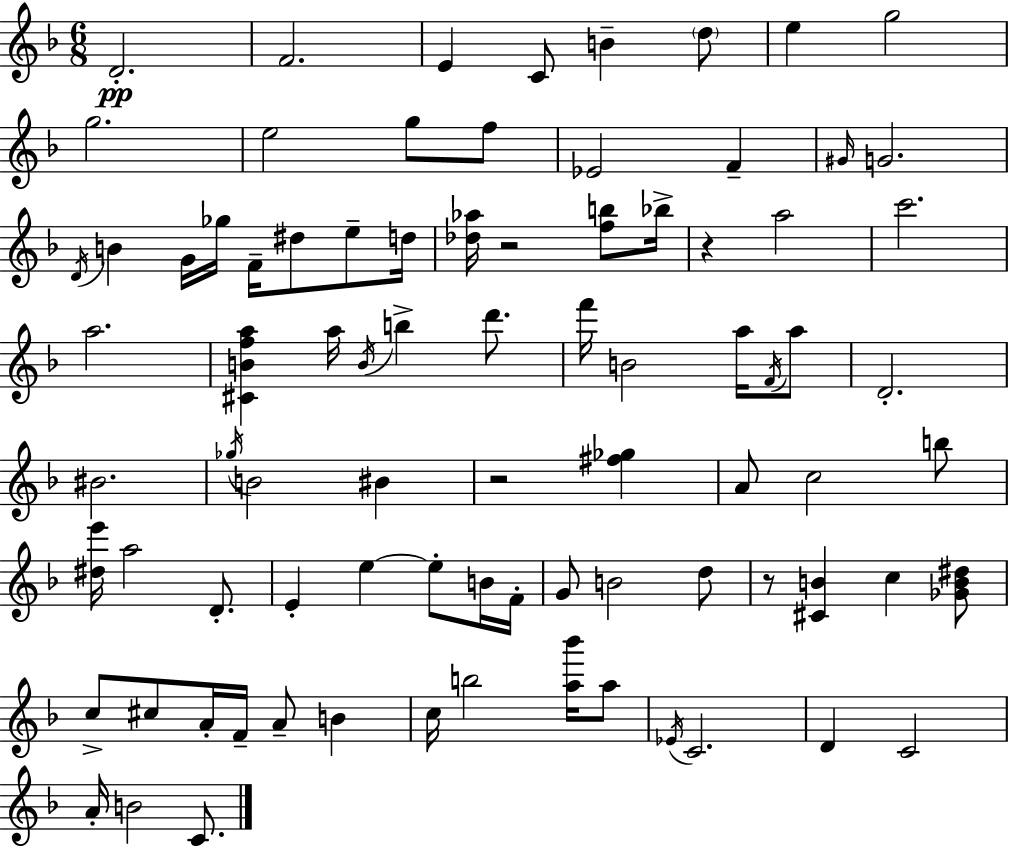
{
  \clef treble
  \numericTimeSignature
  \time 6/8
  \key f \major
  d'2.-.\pp | f'2. | e'4 c'8 b'4-- \parenthesize d''8 | e''4 g''2 | \break g''2. | e''2 g''8 f''8 | ees'2 f'4-- | \grace { gis'16 } g'2. | \break \acciaccatura { d'16 } b'4 g'16 ges''16 f'16-- dis''8 e''8-- d''16 | <des'' aes''>16 r2 <f'' b''>8 bes''16-> | r4 a''2 | c'''2. | \break a''2. | <cis' b' f'' a''>4 a''16 \acciaccatura { b'16 } b''4-> d'''8. | f'''16 b'2 a''16 \acciaccatura { f'16 } a''8 | d'2.-. | \break bis'2. | \acciaccatura { ges''16 } b'2 bis'4 | r2 <fis'' ges''>4 | a'8 c''2 b''8 | \break <dis'' e'''>16 a''2 d'8.-. | e'4-. e''4~ e''8-. b'16 f'16-. | g'8 b'2 d''8 | r8 <cis' b'>4 c''4 <ges' b' dis''>8 | \break c''8-> cis''8 a'16-. f'16-- a'8-- b'4 | c''16 b''2 <a'' bes'''>16 a''8 | \acciaccatura { ees'16 } c'2. | d'4 c'2 | \break a'16-. b'2 c'8. | \bar "|."
}